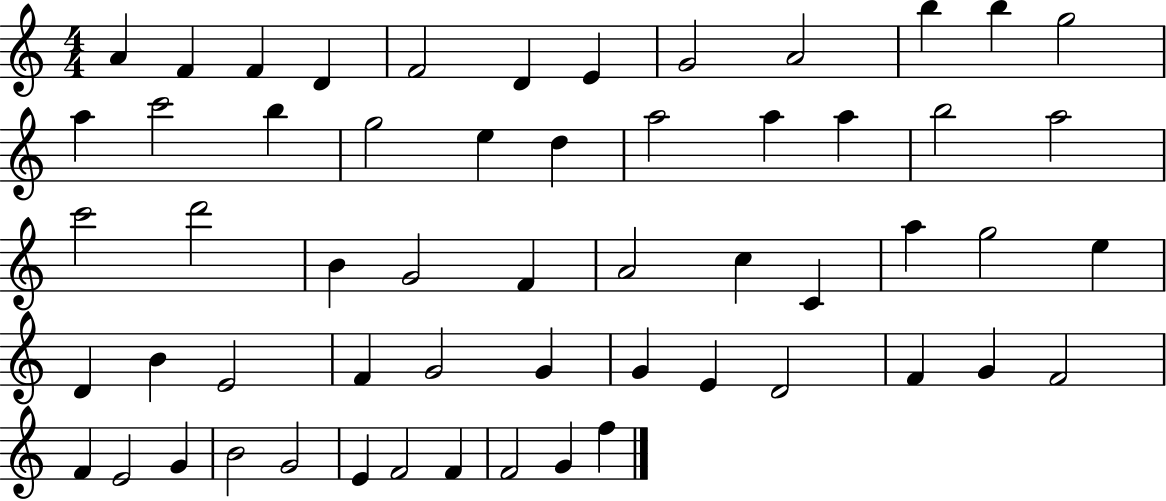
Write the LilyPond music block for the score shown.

{
  \clef treble
  \numericTimeSignature
  \time 4/4
  \key c \major
  a'4 f'4 f'4 d'4 | f'2 d'4 e'4 | g'2 a'2 | b''4 b''4 g''2 | \break a''4 c'''2 b''4 | g''2 e''4 d''4 | a''2 a''4 a''4 | b''2 a''2 | \break c'''2 d'''2 | b'4 g'2 f'4 | a'2 c''4 c'4 | a''4 g''2 e''4 | \break d'4 b'4 e'2 | f'4 g'2 g'4 | g'4 e'4 d'2 | f'4 g'4 f'2 | \break f'4 e'2 g'4 | b'2 g'2 | e'4 f'2 f'4 | f'2 g'4 f''4 | \break \bar "|."
}